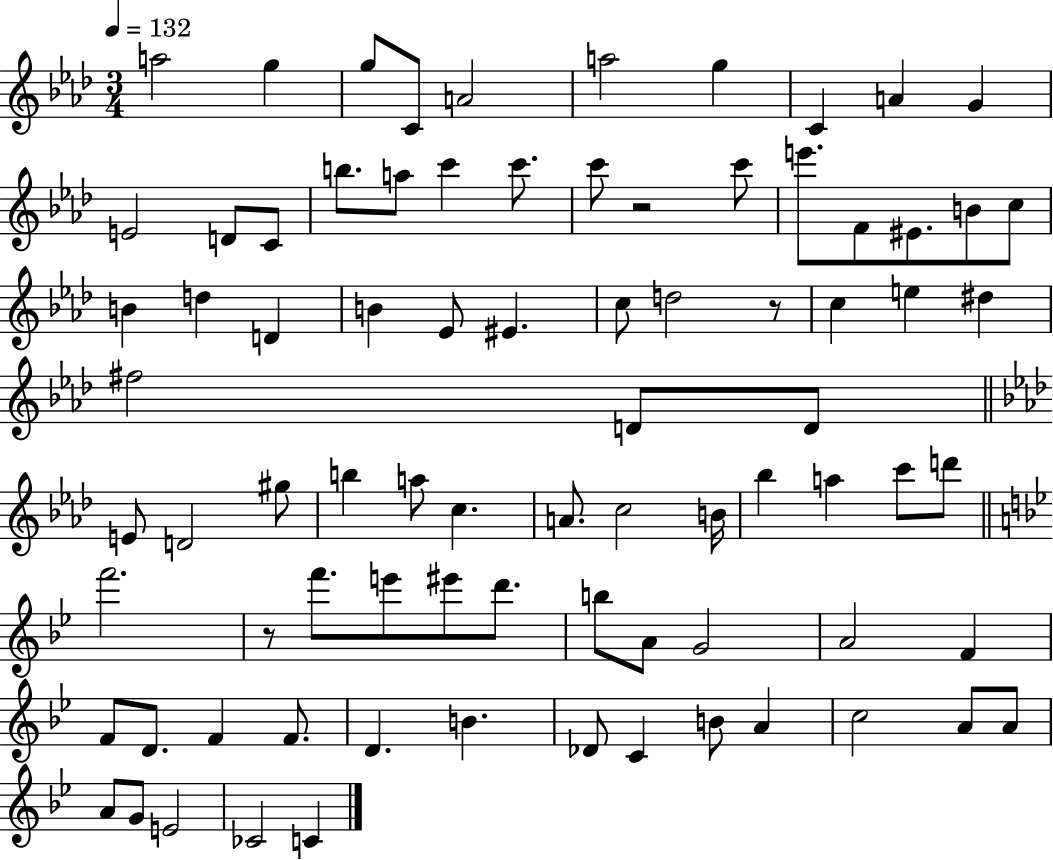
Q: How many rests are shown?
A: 3